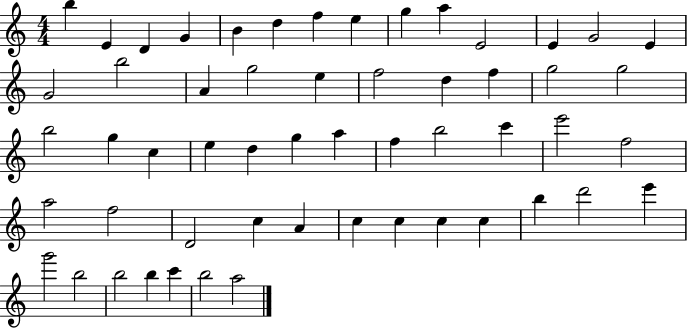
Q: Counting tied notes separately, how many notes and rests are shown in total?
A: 55